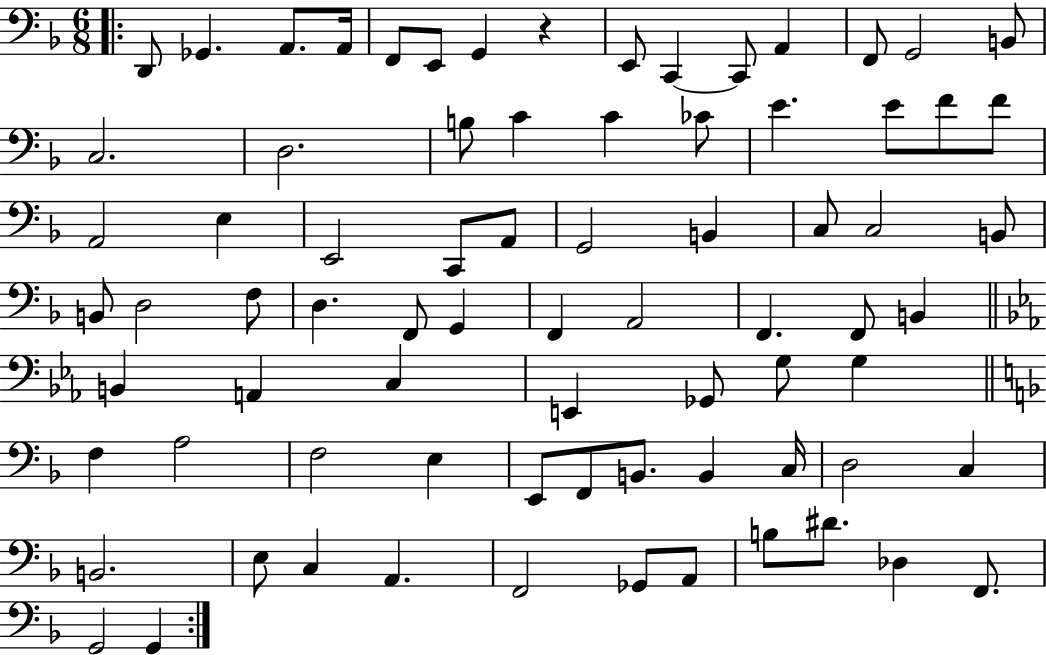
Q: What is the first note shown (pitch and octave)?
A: D2